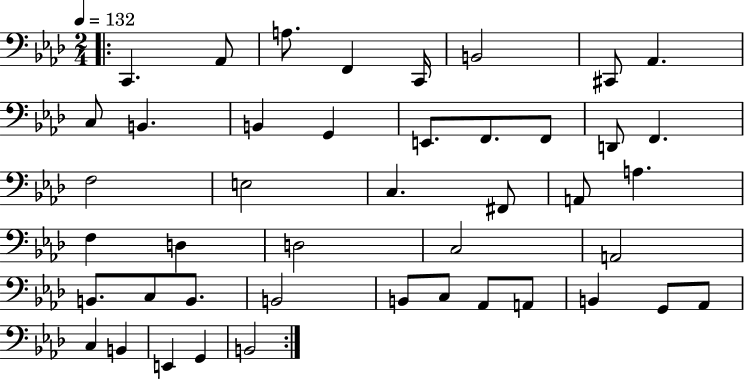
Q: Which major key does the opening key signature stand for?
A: Ab major